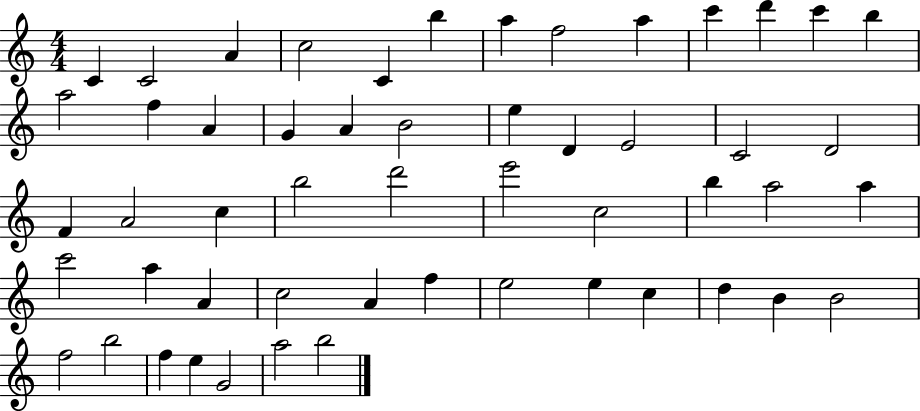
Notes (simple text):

C4/q C4/h A4/q C5/h C4/q B5/q A5/q F5/h A5/q C6/q D6/q C6/q B5/q A5/h F5/q A4/q G4/q A4/q B4/h E5/q D4/q E4/h C4/h D4/h F4/q A4/h C5/q B5/h D6/h E6/h C5/h B5/q A5/h A5/q C6/h A5/q A4/q C5/h A4/q F5/q E5/h E5/q C5/q D5/q B4/q B4/h F5/h B5/h F5/q E5/q G4/h A5/h B5/h